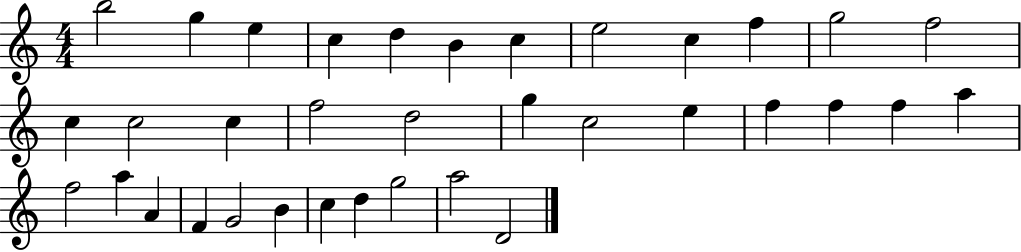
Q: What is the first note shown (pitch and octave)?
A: B5